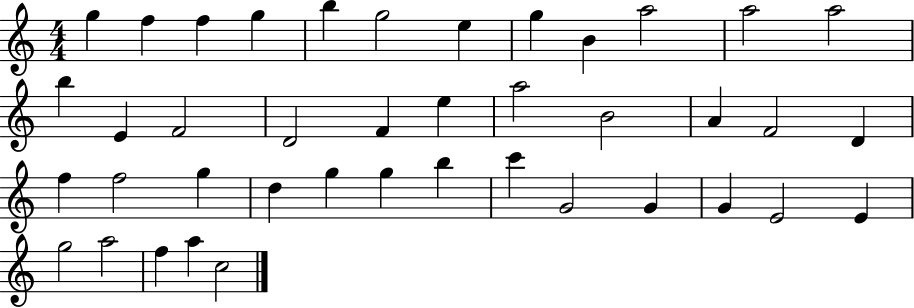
G5/q F5/q F5/q G5/q B5/q G5/h E5/q G5/q B4/q A5/h A5/h A5/h B5/q E4/q F4/h D4/h F4/q E5/q A5/h B4/h A4/q F4/h D4/q F5/q F5/h G5/q D5/q G5/q G5/q B5/q C6/q G4/h G4/q G4/q E4/h E4/q G5/h A5/h F5/q A5/q C5/h